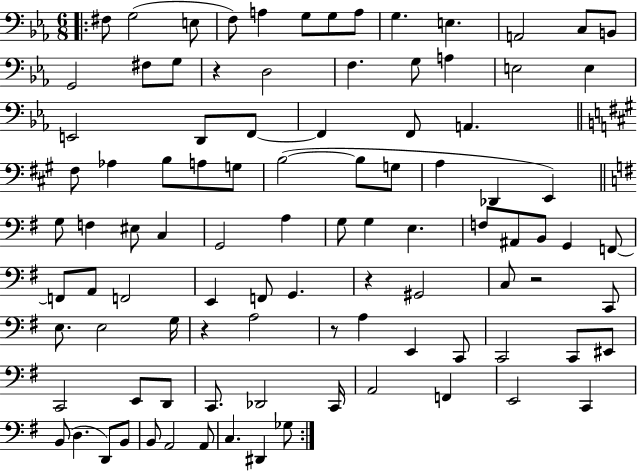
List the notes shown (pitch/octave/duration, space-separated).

F#3/e G3/h E3/e F3/e A3/q G3/e G3/e A3/e G3/q. E3/q. A2/h C3/e B2/e G2/h F#3/e G3/e R/q D3/h F3/q. G3/e A3/q E3/h E3/q E2/h D2/e F2/e F2/q F2/e A2/q. F#3/e Ab3/q B3/e A3/e G3/e B3/h B3/e G3/e A3/q Db2/q E2/q G3/e F3/q E#3/e C3/q G2/h A3/q G3/e G3/q E3/q. F3/e A#2/e B2/e G2/q F2/e F2/e A2/e F2/h E2/q F2/e G2/q. R/q G#2/h C3/e R/h C2/e E3/e. E3/h G3/s R/q A3/h R/e A3/q E2/q C2/e C2/h C2/e E#2/e C2/h E2/e D2/e C2/e. Db2/h C2/s A2/h F2/q E2/h C2/q B2/e D3/q. D2/e B2/e B2/e A2/h A2/e C3/q. D#2/q Gb3/e